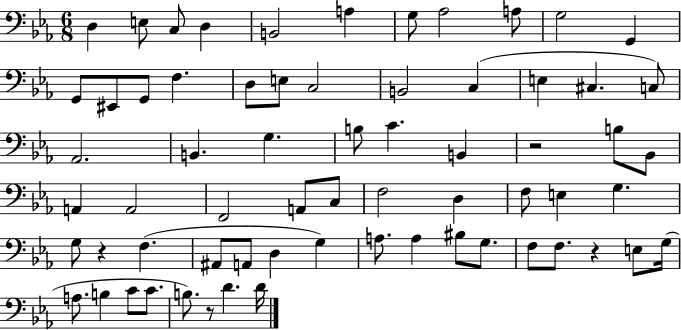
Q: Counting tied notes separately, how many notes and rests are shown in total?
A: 66